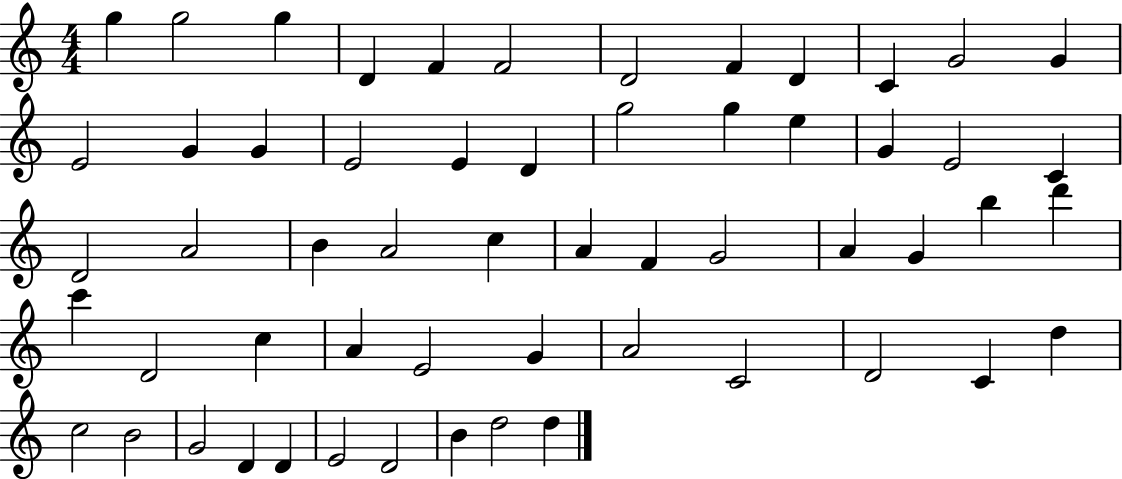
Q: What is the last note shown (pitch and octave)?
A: D5